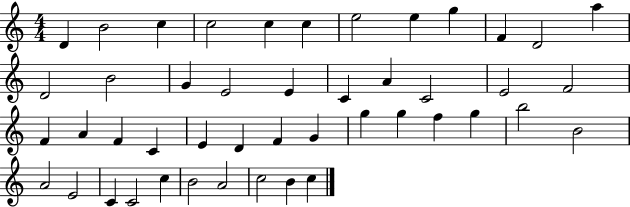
X:1
T:
M:4/4
L:1/8
K:C
D2 B4 c2 | c4 c2 c2 | e4 e2 g2 | F2 D4 a2 |
D4 B4 | G2 E4 E2 | C2 A2 C4 | E4 F4 |
F2 A2 F2 C2 | E2 D2 F2 G2 | g2 g2 f2 g2 | b4 B4 |
A4 E4 | C2 C4 c2 | B4 A4 | c4 B2 c2 |]